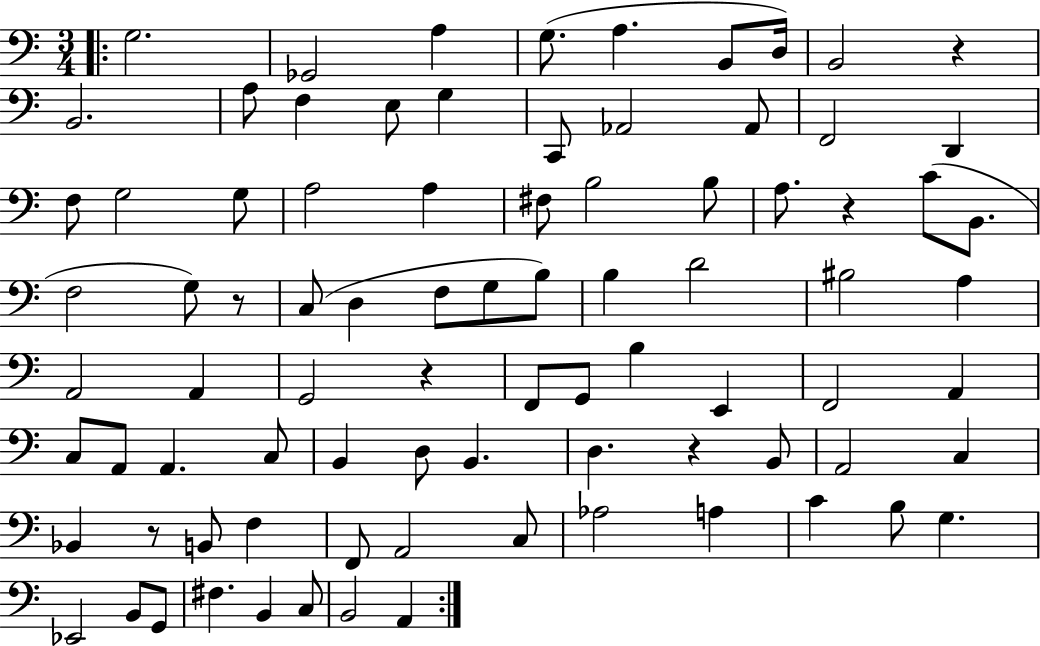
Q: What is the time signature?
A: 3/4